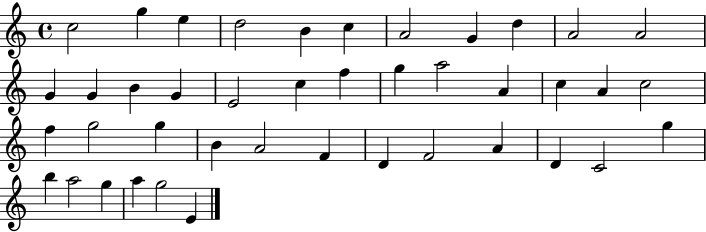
{
  \clef treble
  \time 4/4
  \defaultTimeSignature
  \key c \major
  c''2 g''4 e''4 | d''2 b'4 c''4 | a'2 g'4 d''4 | a'2 a'2 | \break g'4 g'4 b'4 g'4 | e'2 c''4 f''4 | g''4 a''2 a'4 | c''4 a'4 c''2 | \break f''4 g''2 g''4 | b'4 a'2 f'4 | d'4 f'2 a'4 | d'4 c'2 g''4 | \break b''4 a''2 g''4 | a''4 g''2 e'4 | \bar "|."
}